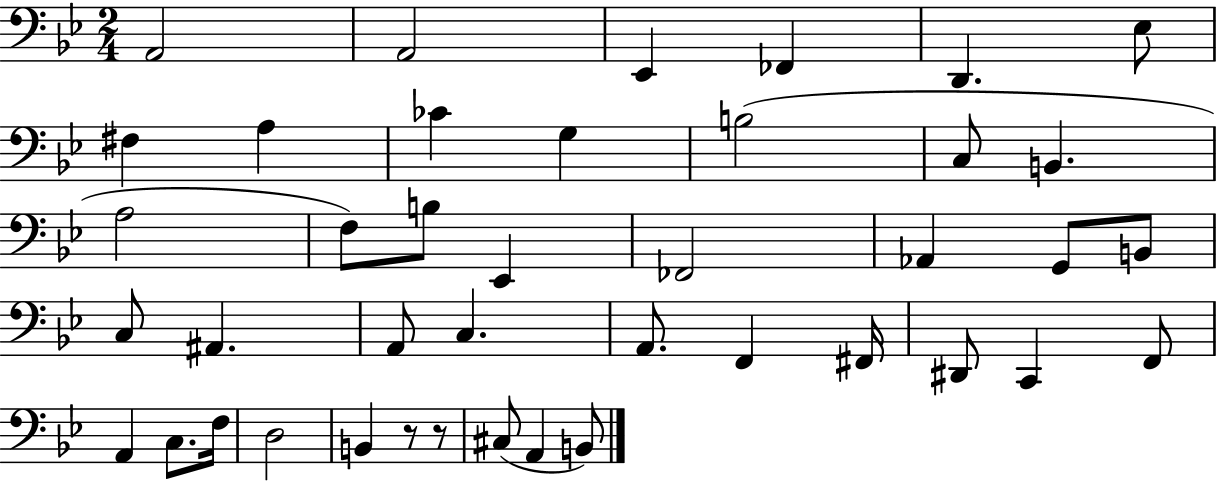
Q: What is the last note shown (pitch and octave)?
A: B2